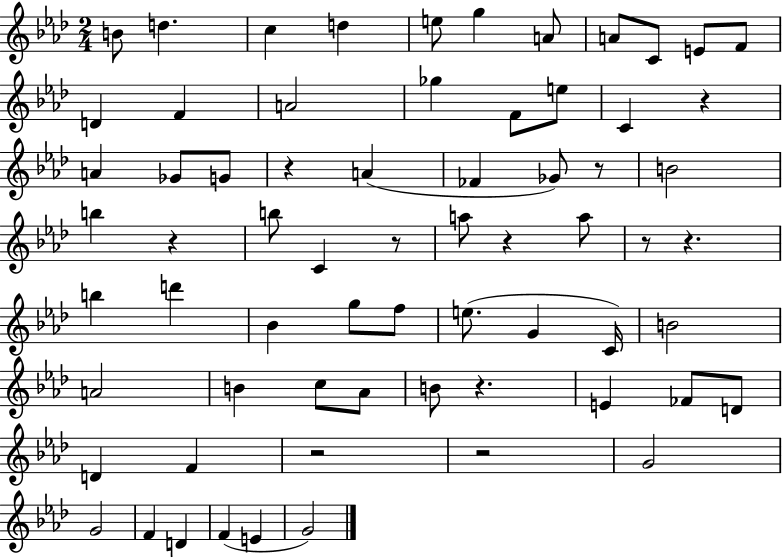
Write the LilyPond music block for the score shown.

{
  \clef treble
  \numericTimeSignature
  \time 2/4
  \key aes \major
  b'8 d''4. | c''4 d''4 | e''8 g''4 a'8 | a'8 c'8 e'8 f'8 | \break d'4 f'4 | a'2 | ges''4 f'8 e''8 | c'4 r4 | \break a'4 ges'8 g'8 | r4 a'4( | fes'4 ges'8) r8 | b'2 | \break b''4 r4 | b''8 c'4 r8 | a''8 r4 a''8 | r8 r4. | \break b''4 d'''4 | bes'4 g''8 f''8 | e''8.( g'4 c'16) | b'2 | \break a'2 | b'4 c''8 aes'8 | b'8 r4. | e'4 fes'8 d'8 | \break d'4 f'4 | r2 | r2 | g'2 | \break g'2 | f'4 d'4 | f'4( e'4 | g'2) | \break \bar "|."
}